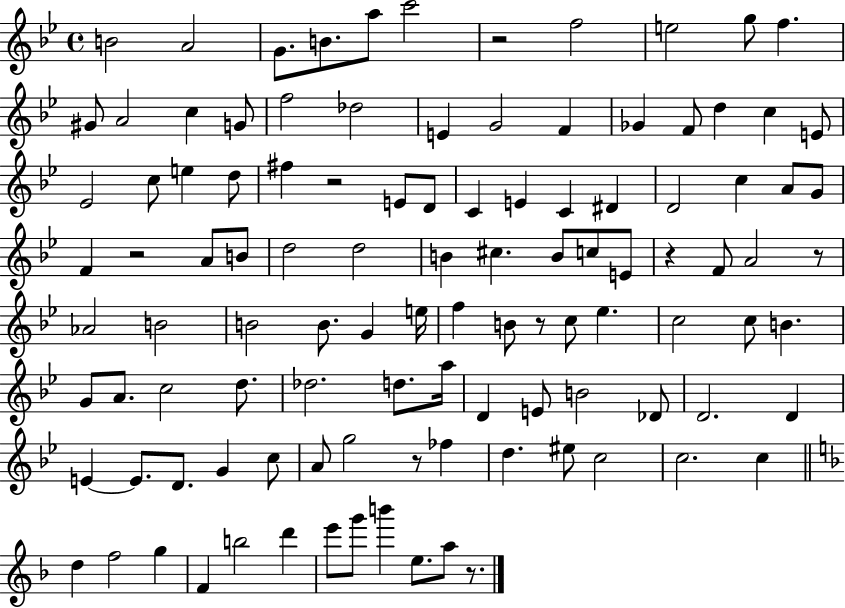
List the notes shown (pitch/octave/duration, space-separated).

B4/h A4/h G4/e. B4/e. A5/e C6/h R/h F5/h E5/h G5/e F5/q. G#4/e A4/h C5/q G4/e F5/h Db5/h E4/q G4/h F4/q Gb4/q F4/e D5/q C5/q E4/e Eb4/h C5/e E5/q D5/e F#5/q R/h E4/e D4/e C4/q E4/q C4/q D#4/q D4/h C5/q A4/e G4/e F4/q R/h A4/e B4/e D5/h D5/h B4/q C#5/q. B4/e C5/e E4/e R/q F4/e A4/h R/e Ab4/h B4/h B4/h B4/e. G4/q E5/s F5/q B4/e R/e C5/e Eb5/q. C5/h C5/e B4/q. G4/e A4/e. C5/h D5/e. Db5/h. D5/e. A5/s D4/q E4/e B4/h Db4/e D4/h. D4/q E4/q E4/e. D4/e. G4/q C5/e A4/e G5/h R/e Fb5/q D5/q. E#5/e C5/h C5/h. C5/q D5/q F5/h G5/q F4/q B5/h D6/q E6/e G6/e B6/q E5/e. A5/e R/e.